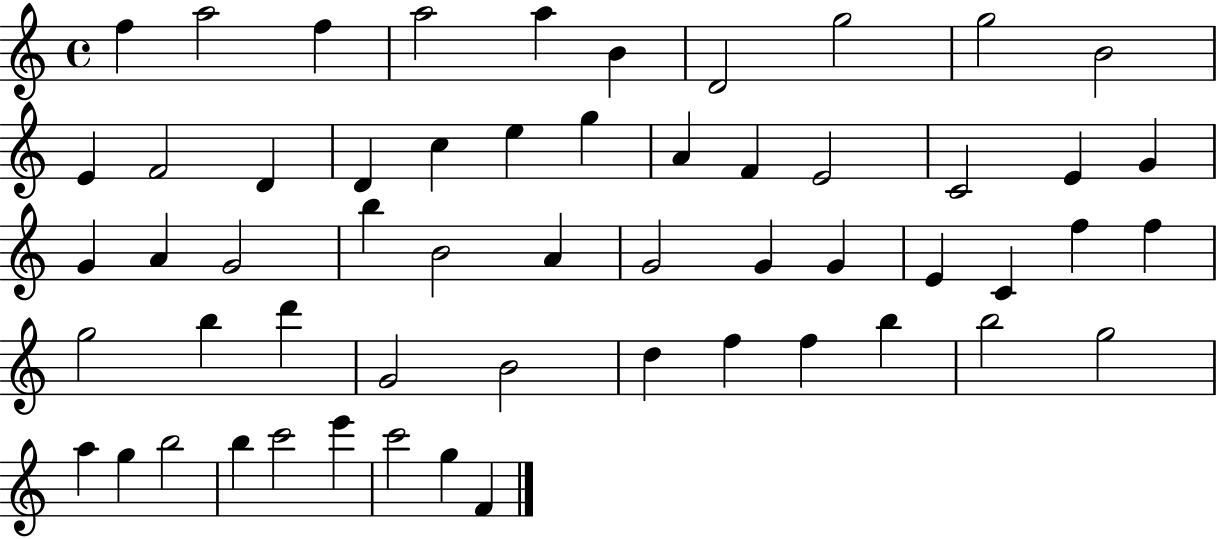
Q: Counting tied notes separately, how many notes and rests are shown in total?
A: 56